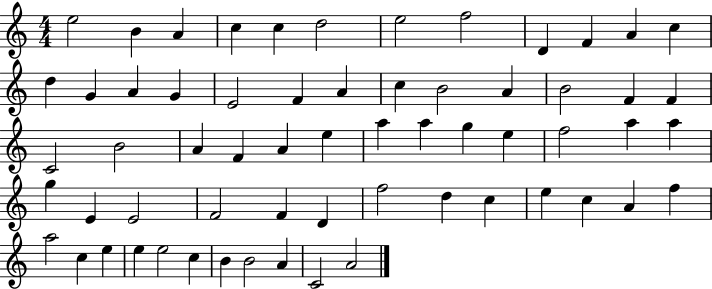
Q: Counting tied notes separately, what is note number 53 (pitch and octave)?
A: C5